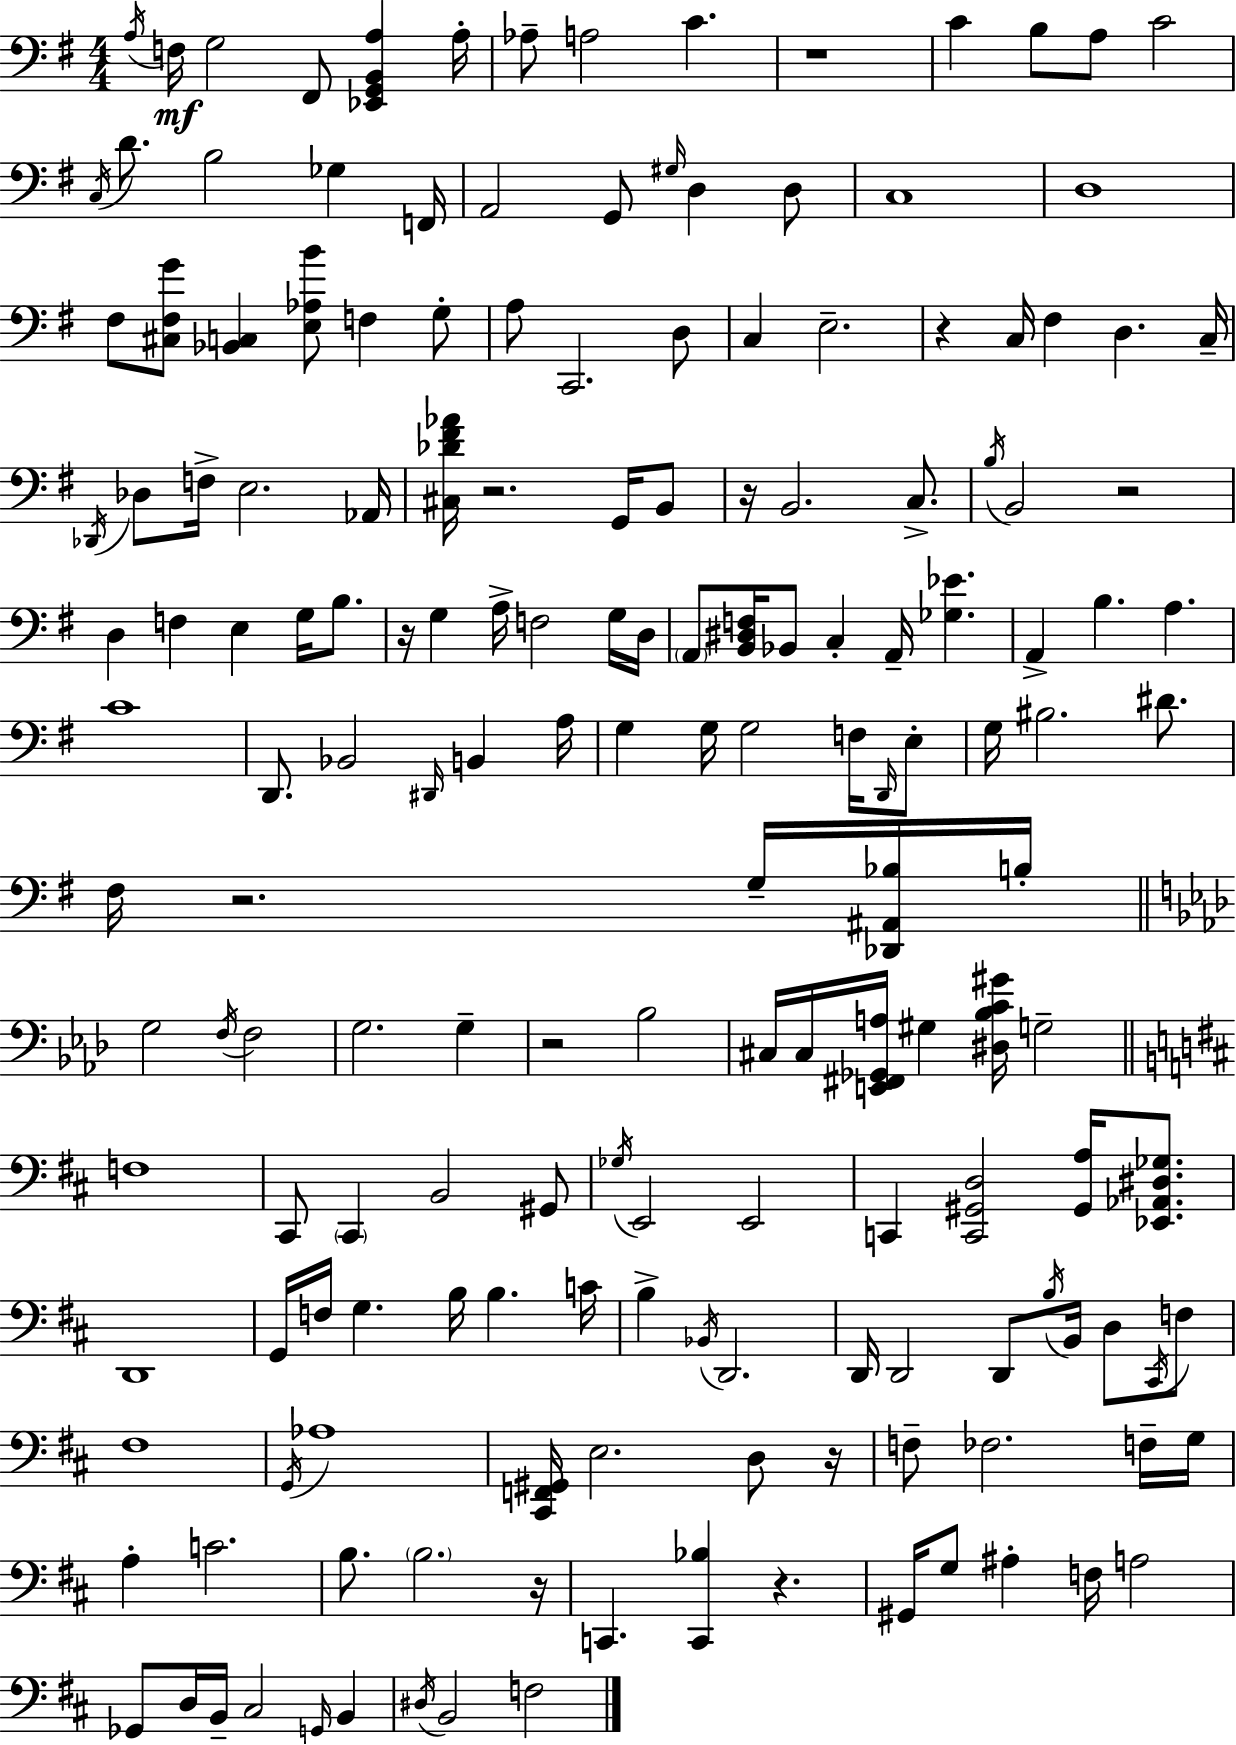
{
  \clef bass
  \numericTimeSignature
  \time 4/4
  \key e \minor
  \acciaccatura { a16 }\mf f16 g2 fis,8 <ees, g, b, a>4 a16-. | aes8-- a2 c'4. | r1 | c'4 b8 a8 c'2 | \break \acciaccatura { c16 } d'8. b2 ges4 f,16 | a,2 g,8 \grace { gis16 } d4 d8 | c1 | d1 | \break fis8 <cis fis g'>8 <bes, c>4 <e aes b'>8 f4 g8-. | a8 c,2. d8 | c4 e2.-- | r4 c16 fis4 d4. c16-- | \break \acciaccatura { des,16 } des8 f16-> e2. aes,16 | <cis des' fis' aes'>16 r2. g,16 b,8 | r16 b,2. c8.-> | \acciaccatura { b16 } b,2 r2 | \break d4 f4 e4 g16 b8. | r16 g4 a16-> f2 g16 d16 | \parenthesize a,8 <b, dis f>16 bes,8 c4-. a,16-- <ges ees'>4. | a,4-> b4. a4. | \break c'1 | d,8. bes,2 \grace { dis,16 } b,4 a16 | g4 g16 g2 f16 \grace { d,16 } e8-. | g16 bis2. dis'8. | \break fis16 r2. g16-- <des, ais, bes>16 b16-. | \bar "||" \break \key f \minor g2 \acciaccatura { f16 } f2 | g2. g4-- | r2 bes2 | cis16 cis16 <e, fis, ges, a>16 gis4 <dis bes c' gis'>16 g2-- | \break \bar "||" \break \key b \minor f1 | cis,8 \parenthesize cis,4 b,2 gis,8 | \acciaccatura { ges16 } e,2 e,2 | c,4 <c, gis, d>2 <gis, a>16 <ees, aes, dis ges>8. | \break d,1 | g,16 f16 g4. b16 b4. c'16 | b4-> \acciaccatura { bes,16 } d,2. | d,16 d,2 d,8 \acciaccatura { b16 } b,16 d8 \acciaccatura { cis,16 } f8 | \break fis1 | \acciaccatura { g,16 } aes1 | <cis, f, gis,>16 e2. d8 r16 | f8-- fes2. f16-- g16 | \break a4-. c'2. | b8. \parenthesize b2. r16 | c,4. <c, bes>4 r4. | gis,16 g8 ais4-. f16 a2 | \break ges,8 d16 b,16-- cis2 \grace { g,16 } b,4 | \acciaccatura { dis16 } b,2 f2 | \bar "|."
}